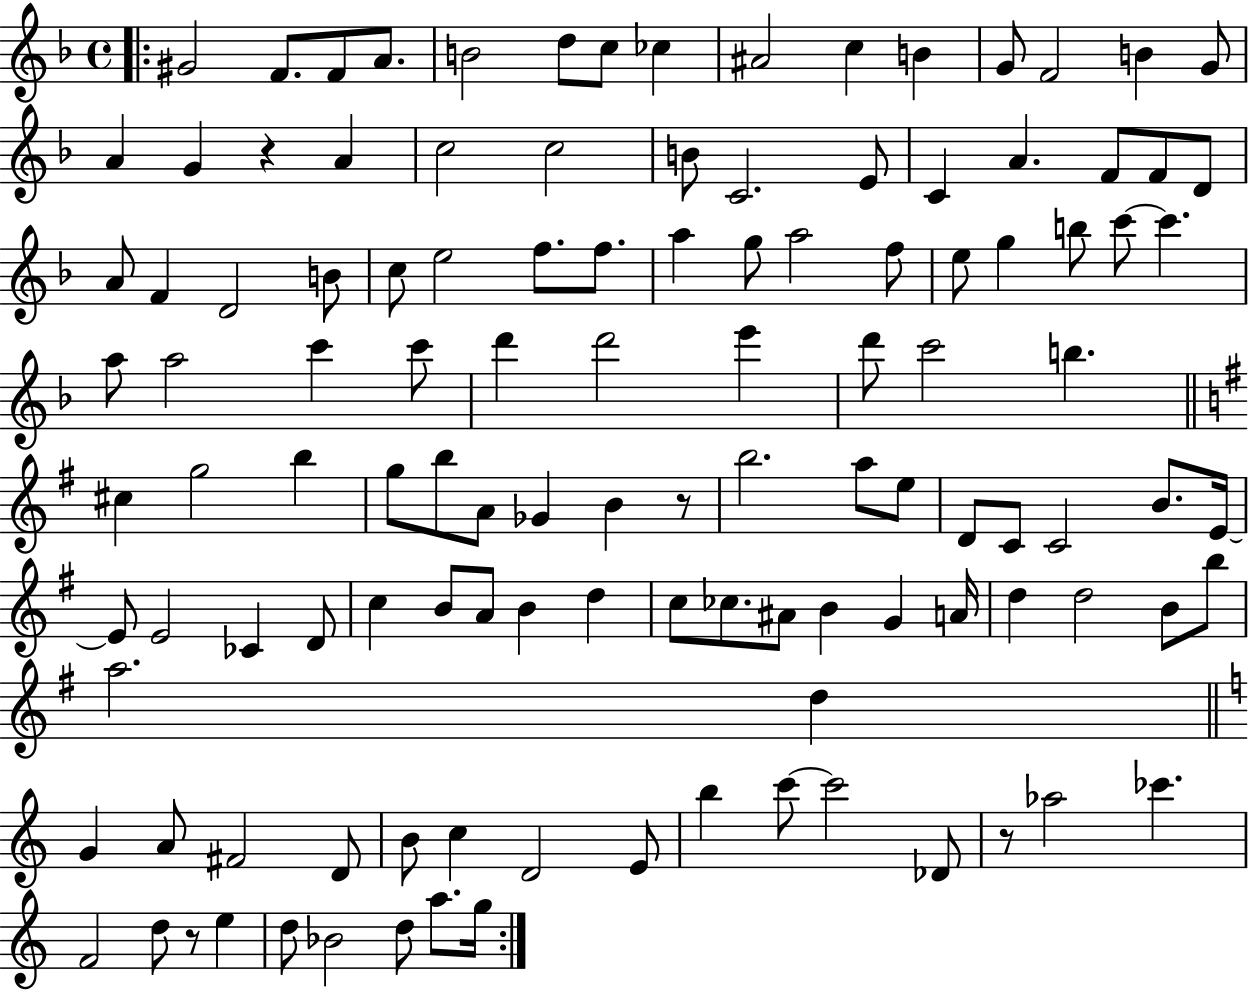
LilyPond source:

{
  \clef treble
  \time 4/4
  \defaultTimeSignature
  \key f \major
  \repeat volta 2 { \bar ".|:" gis'2 f'8. f'8 a'8. | b'2 d''8 c''8 ces''4 | ais'2 c''4 b'4 | g'8 f'2 b'4 g'8 | \break a'4 g'4 r4 a'4 | c''2 c''2 | b'8 c'2. e'8 | c'4 a'4. f'8 f'8 d'8 | \break a'8 f'4 d'2 b'8 | c''8 e''2 f''8. f''8. | a''4 g''8 a''2 f''8 | e''8 g''4 b''8 c'''8~ c'''4. | \break a''8 a''2 c'''4 c'''8 | d'''4 d'''2 e'''4 | d'''8 c'''2 b''4. | \bar "||" \break \key g \major cis''4 g''2 b''4 | g''8 b''8 a'8 ges'4 b'4 r8 | b''2. a''8 e''8 | d'8 c'8 c'2 b'8. e'16~ | \break e'8 e'2 ces'4 d'8 | c''4 b'8 a'8 b'4 d''4 | c''8 ces''8. ais'8 b'4 g'4 a'16 | d''4 d''2 b'8 b''8 | \break a''2. d''4 | \bar "||" \break \key a \minor g'4 a'8 fis'2 d'8 | b'8 c''4 d'2 e'8 | b''4 c'''8~ c'''2 des'8 | r8 aes''2 ces'''4. | \break f'2 d''8 r8 e''4 | d''8 bes'2 d''8 a''8. g''16 | }
}